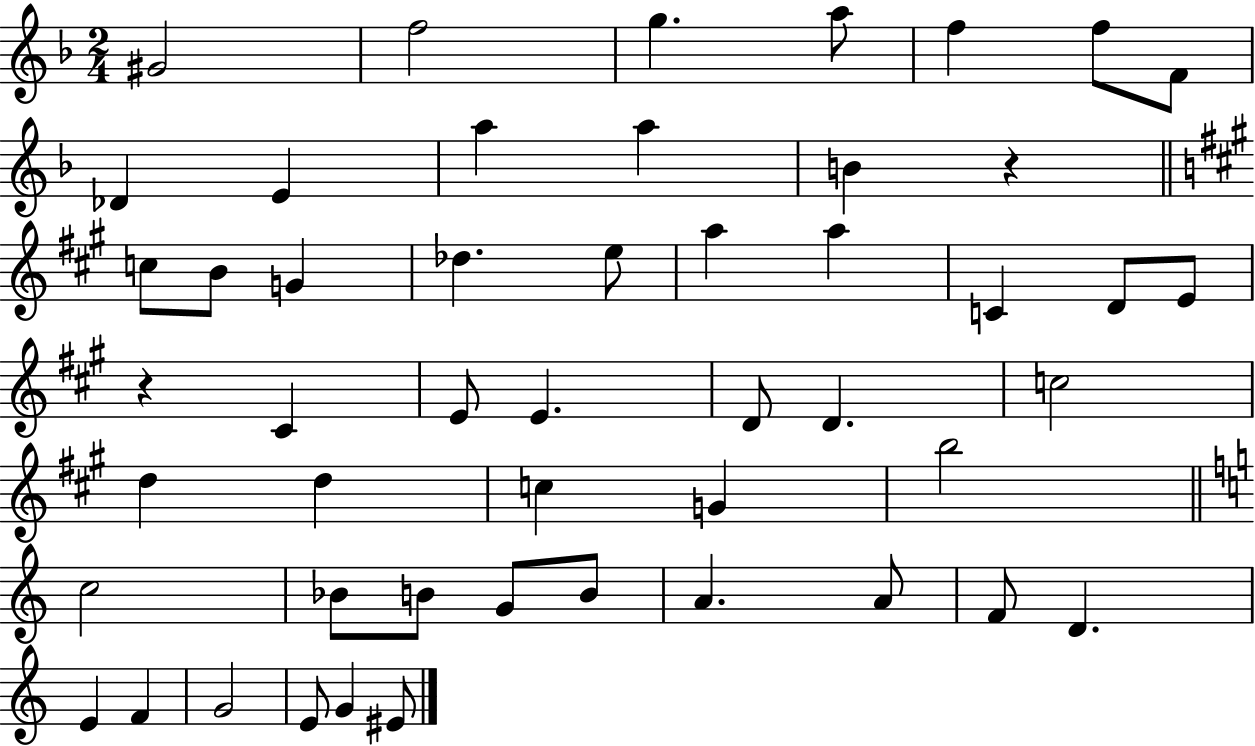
{
  \clef treble
  \numericTimeSignature
  \time 2/4
  \key f \major
  gis'2 | f''2 | g''4. a''8 | f''4 f''8 f'8 | \break des'4 e'4 | a''4 a''4 | b'4 r4 | \bar "||" \break \key a \major c''8 b'8 g'4 | des''4. e''8 | a''4 a''4 | c'4 d'8 e'8 | \break r4 cis'4 | e'8 e'4. | d'8 d'4. | c''2 | \break d''4 d''4 | c''4 g'4 | b''2 | \bar "||" \break \key c \major c''2 | bes'8 b'8 g'8 b'8 | a'4. a'8 | f'8 d'4. | \break e'4 f'4 | g'2 | e'8 g'4 eis'8 | \bar "|."
}